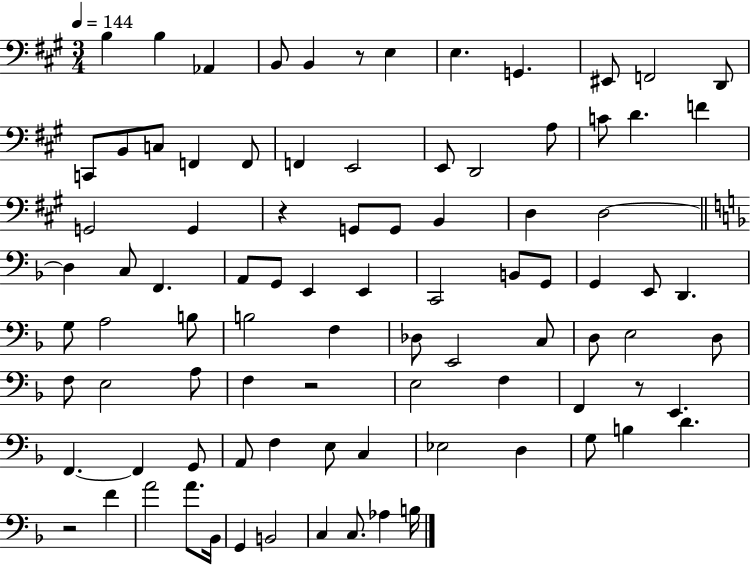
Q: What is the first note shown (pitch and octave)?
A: B3